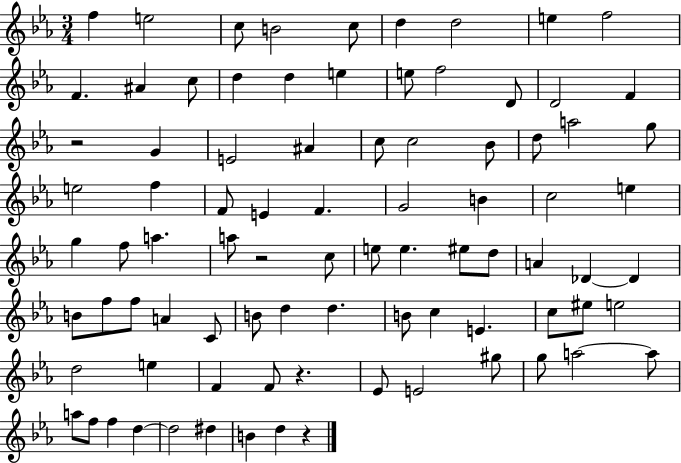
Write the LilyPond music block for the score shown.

{
  \clef treble
  \numericTimeSignature
  \time 3/4
  \key ees \major
  f''4 e''2 | c''8 b'2 c''8 | d''4 d''2 | e''4 f''2 | \break f'4. ais'4 c''8 | d''4 d''4 e''4 | e''8 f''2 d'8 | d'2 f'4 | \break r2 g'4 | e'2 ais'4 | c''8 c''2 bes'8 | d''8 a''2 g''8 | \break e''2 f''4 | f'8 e'4 f'4. | g'2 b'4 | c''2 e''4 | \break g''4 f''8 a''4. | a''8 r2 c''8 | e''8 e''4. eis''8 d''8 | a'4 des'4~ des'4 | \break b'8 f''8 f''8 a'4 c'8 | b'8 d''4 d''4. | b'8 c''4 e'4. | c''8 eis''8 e''2 | \break d''2 e''4 | f'4 f'8 r4. | ees'8 e'2 gis''8 | g''8 a''2~ a''8 | \break a''8 f''8 f''4 d''4~ | d''2 dis''4 | b'4 d''4 r4 | \bar "|."
}